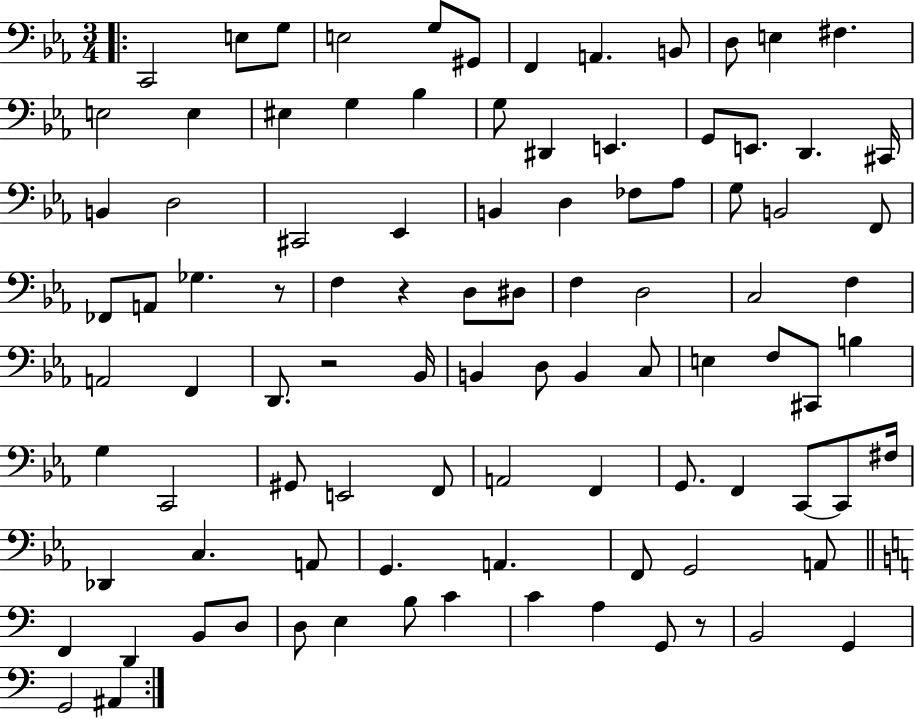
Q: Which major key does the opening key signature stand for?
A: Eb major